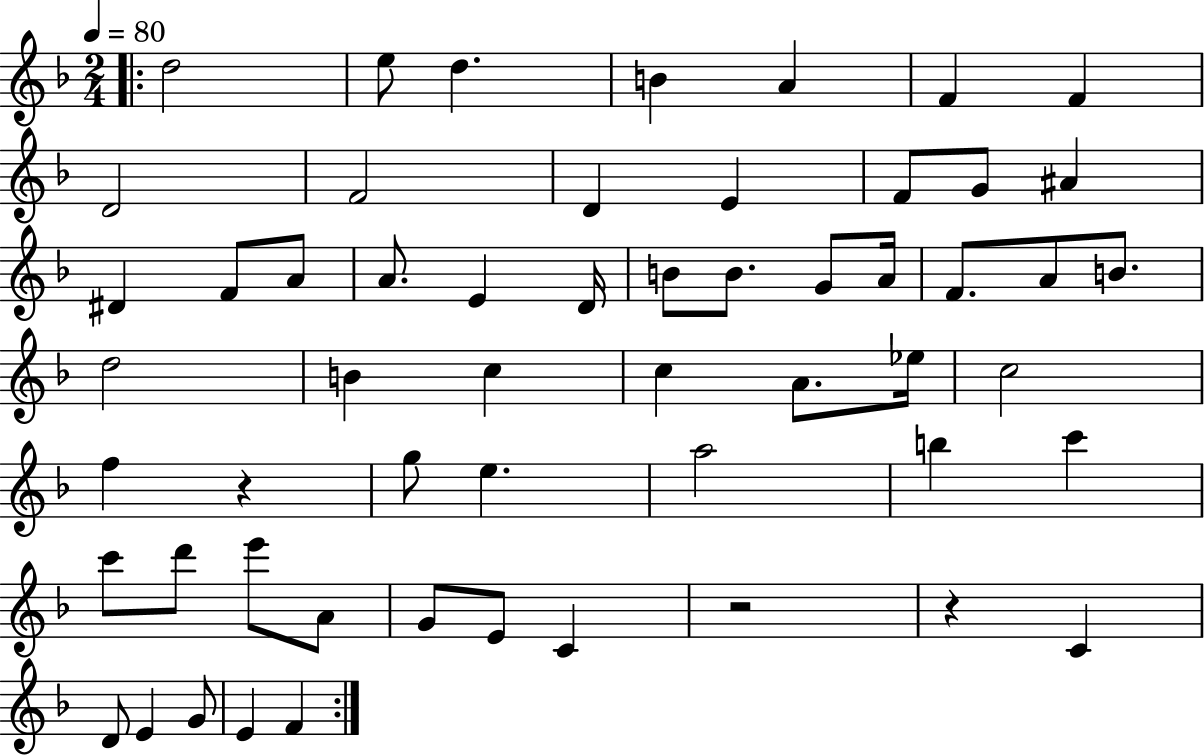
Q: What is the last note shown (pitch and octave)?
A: F4